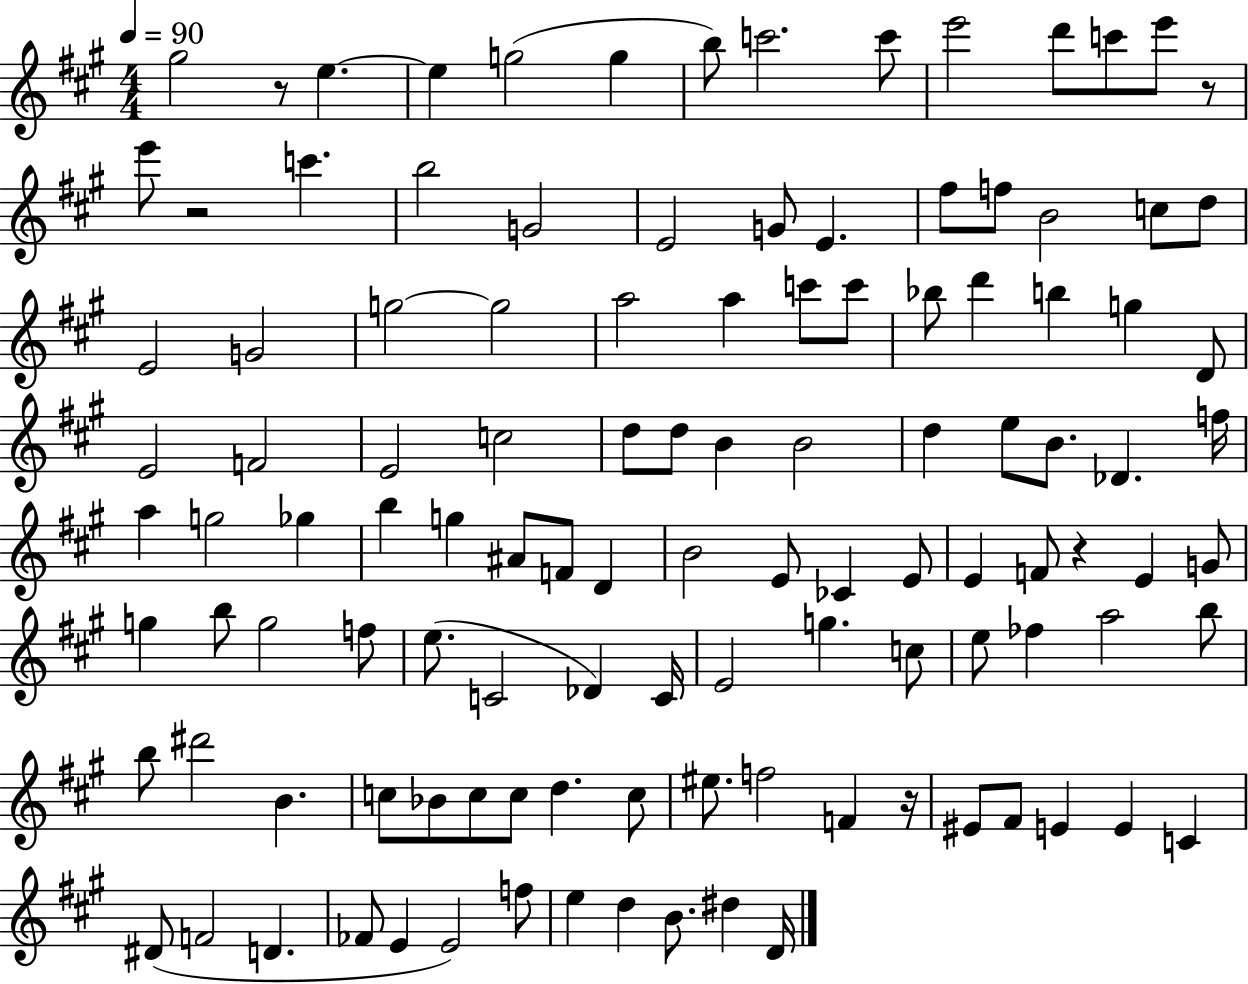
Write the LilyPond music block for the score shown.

{
  \clef treble
  \numericTimeSignature
  \time 4/4
  \key a \major
  \tempo 4 = 90
  gis''2 r8 e''4.~ | e''4 g''2( g''4 | b''8) c'''2. c'''8 | e'''2 d'''8 c'''8 e'''8 r8 | \break e'''8 r2 c'''4. | b''2 g'2 | e'2 g'8 e'4. | fis''8 f''8 b'2 c''8 d''8 | \break e'2 g'2 | g''2~ g''2 | a''2 a''4 c'''8 c'''8 | bes''8 d'''4 b''4 g''4 d'8 | \break e'2 f'2 | e'2 c''2 | d''8 d''8 b'4 b'2 | d''4 e''8 b'8. des'4. f''16 | \break a''4 g''2 ges''4 | b''4 g''4 ais'8 f'8 d'4 | b'2 e'8 ces'4 e'8 | e'4 f'8 r4 e'4 g'8 | \break g''4 b''8 g''2 f''8 | e''8.( c'2 des'4) c'16 | e'2 g''4. c''8 | e''8 fes''4 a''2 b''8 | \break b''8 dis'''2 b'4. | c''8 bes'8 c''8 c''8 d''4. c''8 | eis''8. f''2 f'4 r16 | eis'8 fis'8 e'4 e'4 c'4 | \break dis'8( f'2 d'4. | fes'8 e'4 e'2) f''8 | e''4 d''4 b'8. dis''4 d'16 | \bar "|."
}